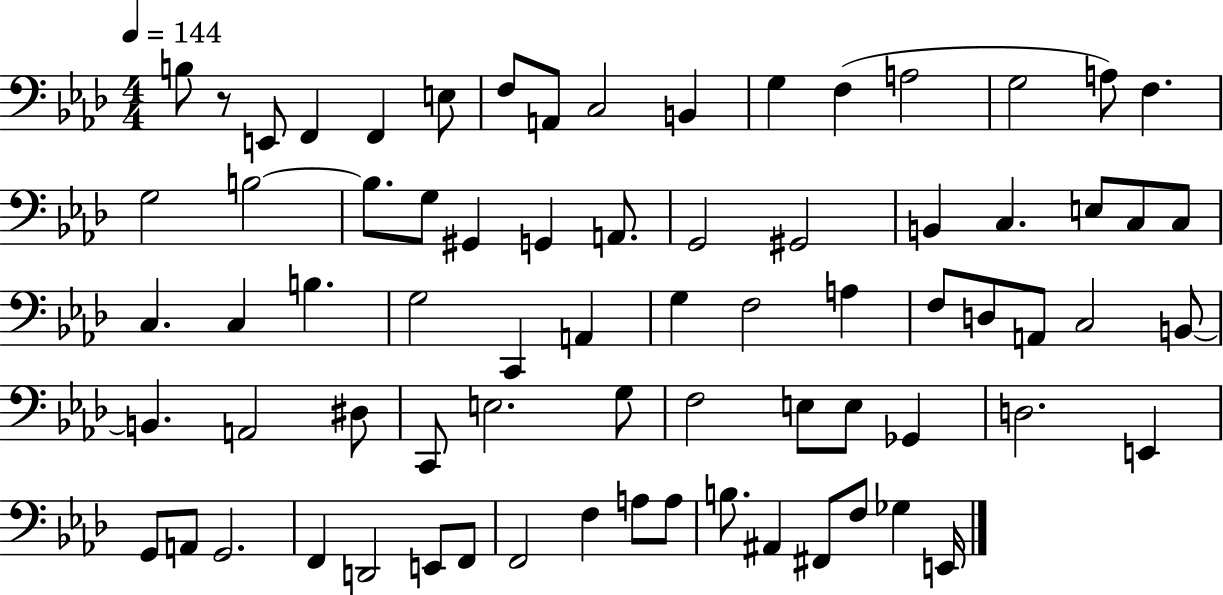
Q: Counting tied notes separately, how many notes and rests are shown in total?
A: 73